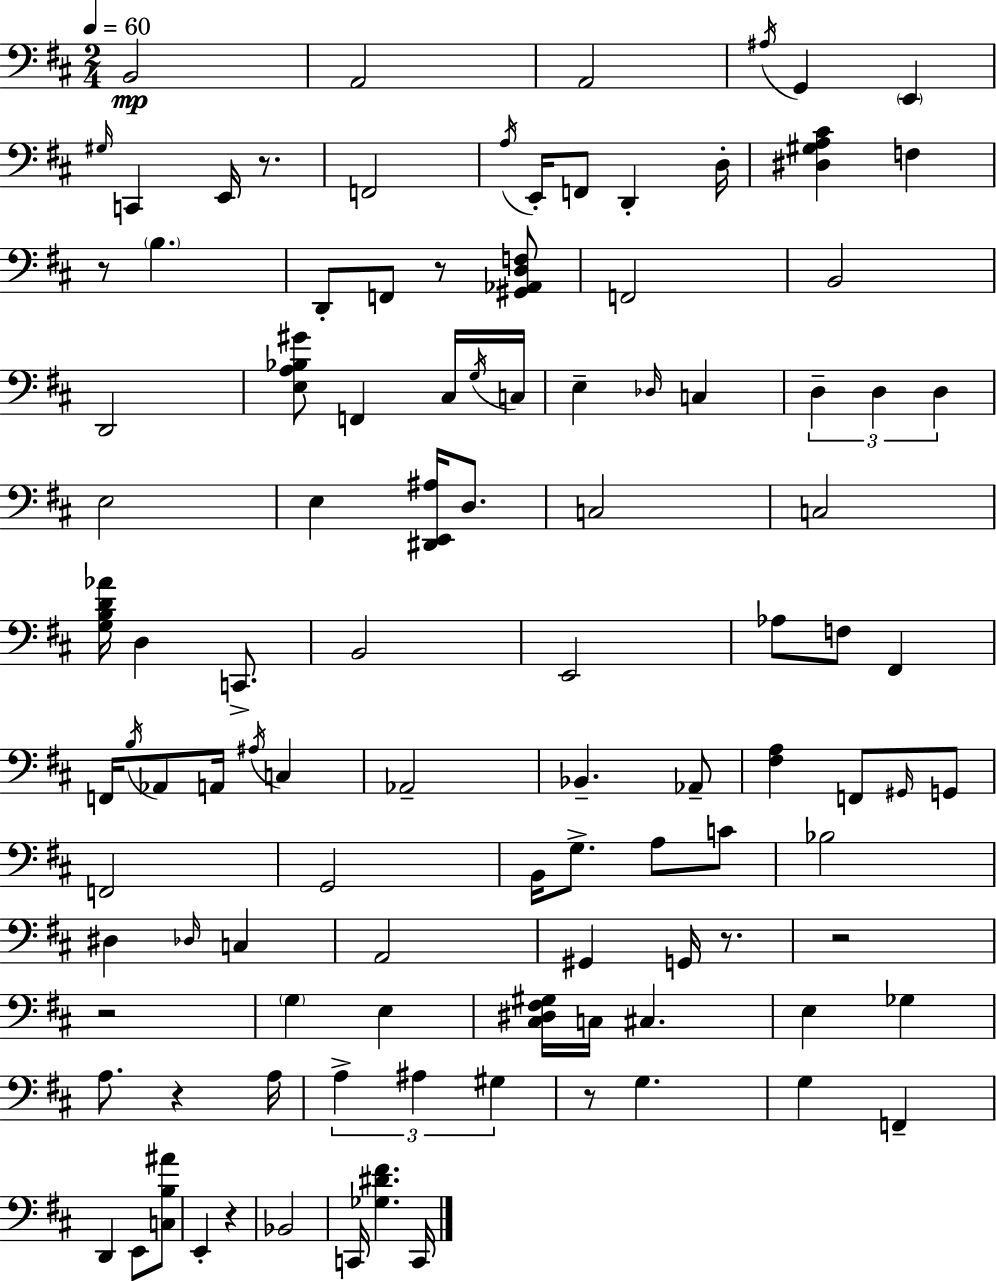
{
  \clef bass
  \numericTimeSignature
  \time 2/4
  \key d \major
  \tempo 4 = 60
  b,2\mp | a,2 | a,2 | \acciaccatura { ais16 } g,4 \parenthesize e,4 | \break \grace { gis16 } c,4 e,16 r8. | f,2 | \acciaccatura { a16 } e,16-. f,8 d,4-. d16-. | <dis gis a cis'>4 f4 | \break r8 \parenthesize b4. | d,8-. f,8 r8 <gis, aes, d f>8 | f,2 | b,2 | \break d,2 | <e a bes gis'>8 f,4 cis16 \acciaccatura { g16 } c16 | e4-- \grace { des16 } c4 | \tuplet 3/2 { d4-- d4 d4 } | \break e2 | e4 <dis, e, ais>16 d8. | c2 | c2 | \break <g b d' aes'>16 d4 c,8.-> | b,2 | e,2 | aes8 f8 fis,4 | \break f,16 \acciaccatura { b16 } aes,8 a,16 \acciaccatura { ais16 } c4 | aes,2-- | bes,4.-- aes,8-- | <fis a>4 f,8 \grace { gis,16 } g,8 | \break f,2 | g,2 | b,16 g8.-> a8 c'8 | bes2 | \break dis4 \grace { des16 } c4 | a,2 | gis,4 g,16 r8. | r2 | \break r2 | \parenthesize g4 e4 | <cis dis fis gis>16 c16 cis4. | e4 ges4 | \break a8. r4 a16 | \tuplet 3/2 { a4-> ais4 gis4 } | r8 g4. | g4 f,4-- | \break d,4 e,8 <c b ais'>8 | e,4-. r4 | bes,2 | c,16 <ges dis' fis'>4. c,16 | \break \bar "|."
}